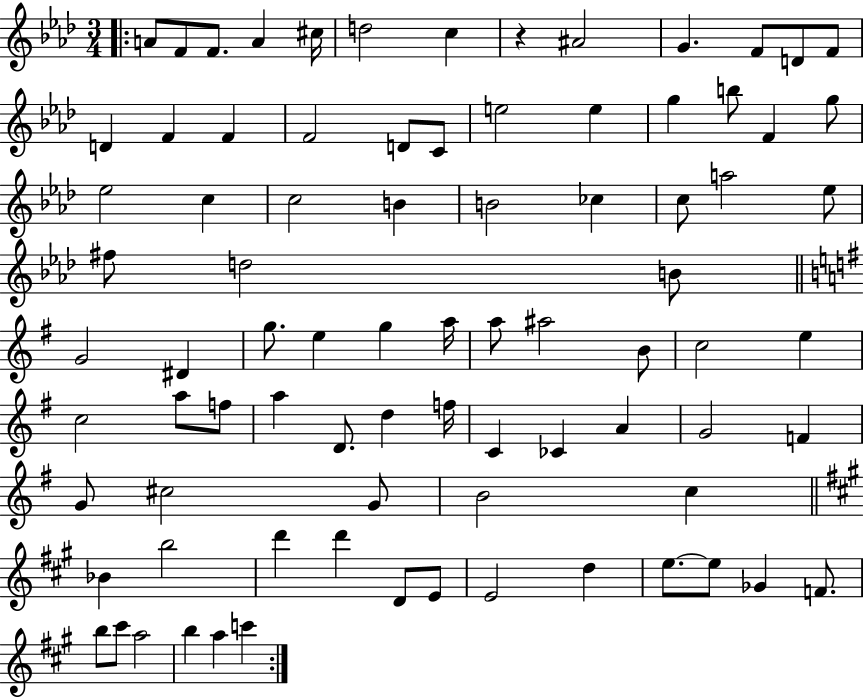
{
  \clef treble
  \numericTimeSignature
  \time 3/4
  \key aes \major
  \repeat volta 2 { \bar ".|:" a'8 f'8 f'8. a'4 cis''16 | d''2 c''4 | r4 ais'2 | g'4. f'8 d'8 f'8 | \break d'4 f'4 f'4 | f'2 d'8 c'8 | e''2 e''4 | g''4 b''8 f'4 g''8 | \break ees''2 c''4 | c''2 b'4 | b'2 ces''4 | c''8 a''2 ees''8 | \break fis''8 d''2 b'8 | \bar "||" \break \key e \minor g'2 dis'4 | g''8. e''4 g''4 a''16 | a''8 ais''2 b'8 | c''2 e''4 | \break c''2 a''8 f''8 | a''4 d'8. d''4 f''16 | c'4 ces'4 a'4 | g'2 f'4 | \break g'8 cis''2 g'8 | b'2 c''4 | \bar "||" \break \key a \major bes'4 b''2 | d'''4 d'''4 d'8 e'8 | e'2 d''4 | e''8.~ e''8 ges'4 f'8. | \break b''8 cis'''8 a''2 | b''4 a''4 c'''4 | }
}